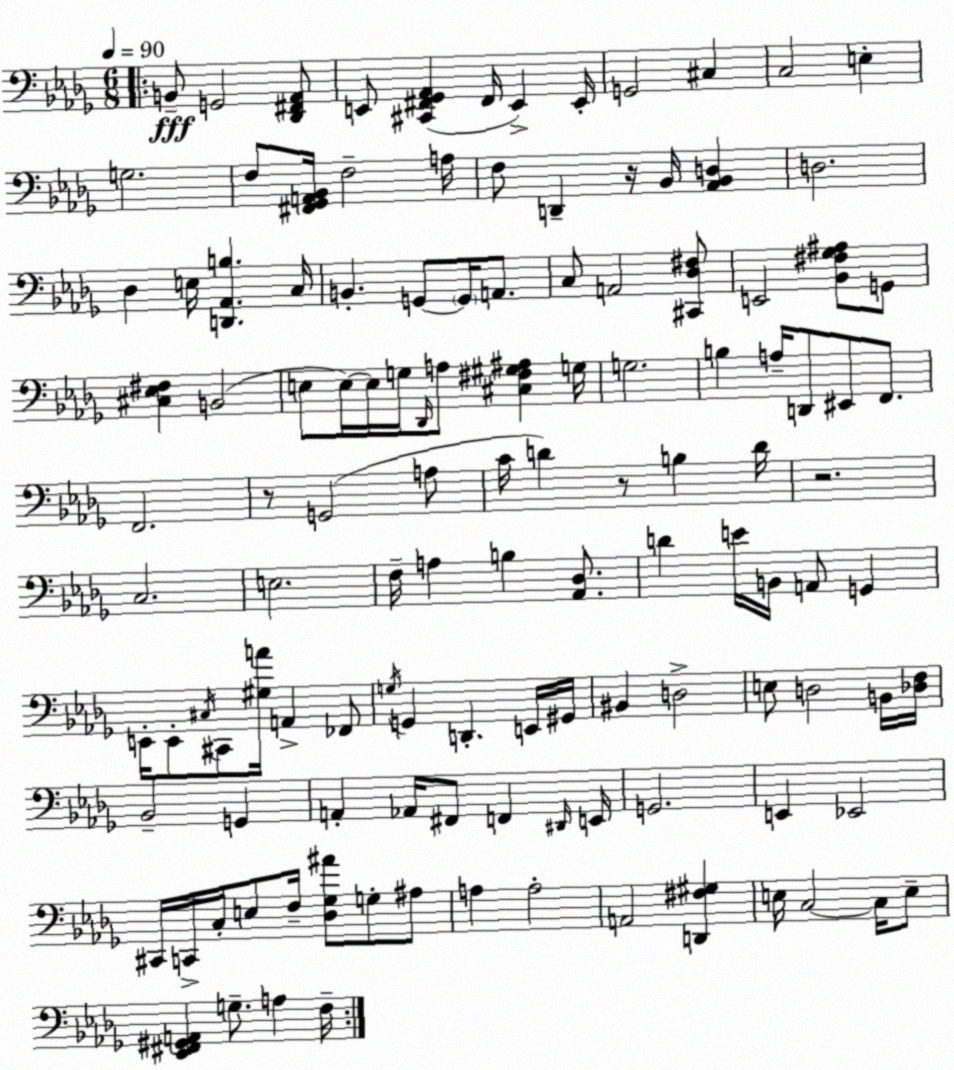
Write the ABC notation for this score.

X:1
T:
M:6/8
L:1/8
Q:1/4=90
K:Bbm clef=bass
|: !fff!!tenuto!=B,, =G,,4 [D,,^F,,A,,] | =E,, ([^C,,^F,,G,,A,,]2 ^F,,/2 !accent!=E,,2) .=E,,/2 | =G,,4 ^C,2 | C,4 .=E,2 |
=G,6 | F, [^F,,G,,=A,,B,,]/2 !tenuto!=F,4 =A,/2 | F, !tenuto!=D,,2 z/2 B,,/2 [A,,B,,=D,]2 | =D,6 |
D,2 =E,/2 [=D,,A,,=B,]3 C,/2 | .=B,,3 =G,,- =G,,/2 =A,,3/2 | C, =A,,4 [^C,,D,^F,] | =E,,4 [B,,^F,G,^A,] =G,, |
[^C,E,^F,]2 (=B,,4 | =E, =E,/2-) =E,/2 =G,/2 {D,,/2} =A, [^C,^F,^G,^A,]2 =G,/2 | =G,6 | =B,2 !tenuto!=A,/2 =D,, ^E,, F,,3/2 |
F,,6 | z (=G,,4 =A, | C/2 =D2) z =B,2 =D/2 | z6 |
C,6 | =E,6 | !tenuto!F,/2 =A,2 =B,2 [_A,,D,]3/2 | =D2 =E/2 =B,,/2 =A,, =G,,2 |
.=E,,/2 .=E,, {/^C,/2} ^C,, [^G,=A]/2 !accent!=A,,2 _F,, | {/=G,/2} =G,,2 .=D,,3 =E,,/2 ^G,,/2 | ^B,,2 !accent!=D,4 | =E, =D,4 =B,,/2 [_D,F,]/2 |
!tenuto!B,,4 =G,,2 | .=A,,2 _A,,/2 ^F,, =F,,2 {^D,,/2} =E,,/2 | =G,,6 | =E,,2 _E,,4 |
^C,,/2 !accent!=C,,/2 .=C,/2 =E, !tenuto!F,/2 [D,G,^A] .=G, ^A, | =A,2 .=A,4 | =A,,4 [=D,,^F,^G,]2 | =E,/2 C,4- C,/2 !tenuto!=E, |
[E,,^F,,^G,,=A,,]2 !tenuto!=G,3/2 =A,2 !tenuto!=F,/2 :|